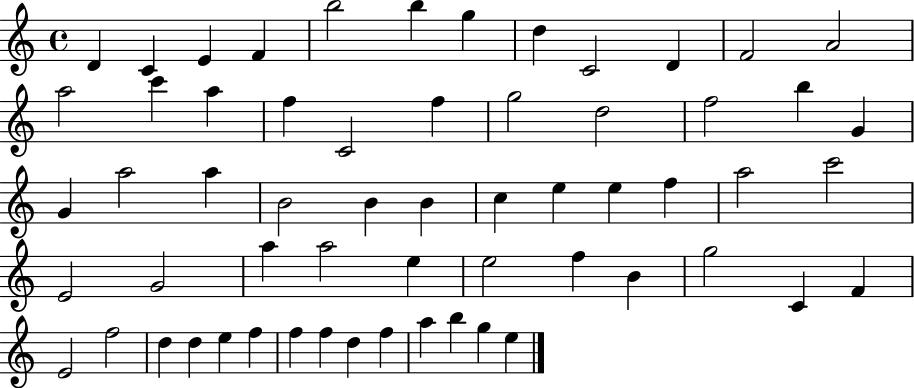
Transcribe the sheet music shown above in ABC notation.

X:1
T:
M:C
L:1/8
K:C
D2 C2 E2 F2 | b4 b2 g2 | d2 C4 D2 | F4 A4 |
a4 c'2 a2 | f2 C4 f2 | g4 d4 | f4 b2 G2 |
G2 a4 a2 | B4 B2 B2 | c2 e2 e2 f2 | a4 c'4 |
E4 G4 | a2 a4 e2 | e4 f2 B2 | g4 C2 F2 |
E4 f4 | d2 d2 e2 f2 | f2 f2 d2 f2 | a2 b2 g2 e2 |]